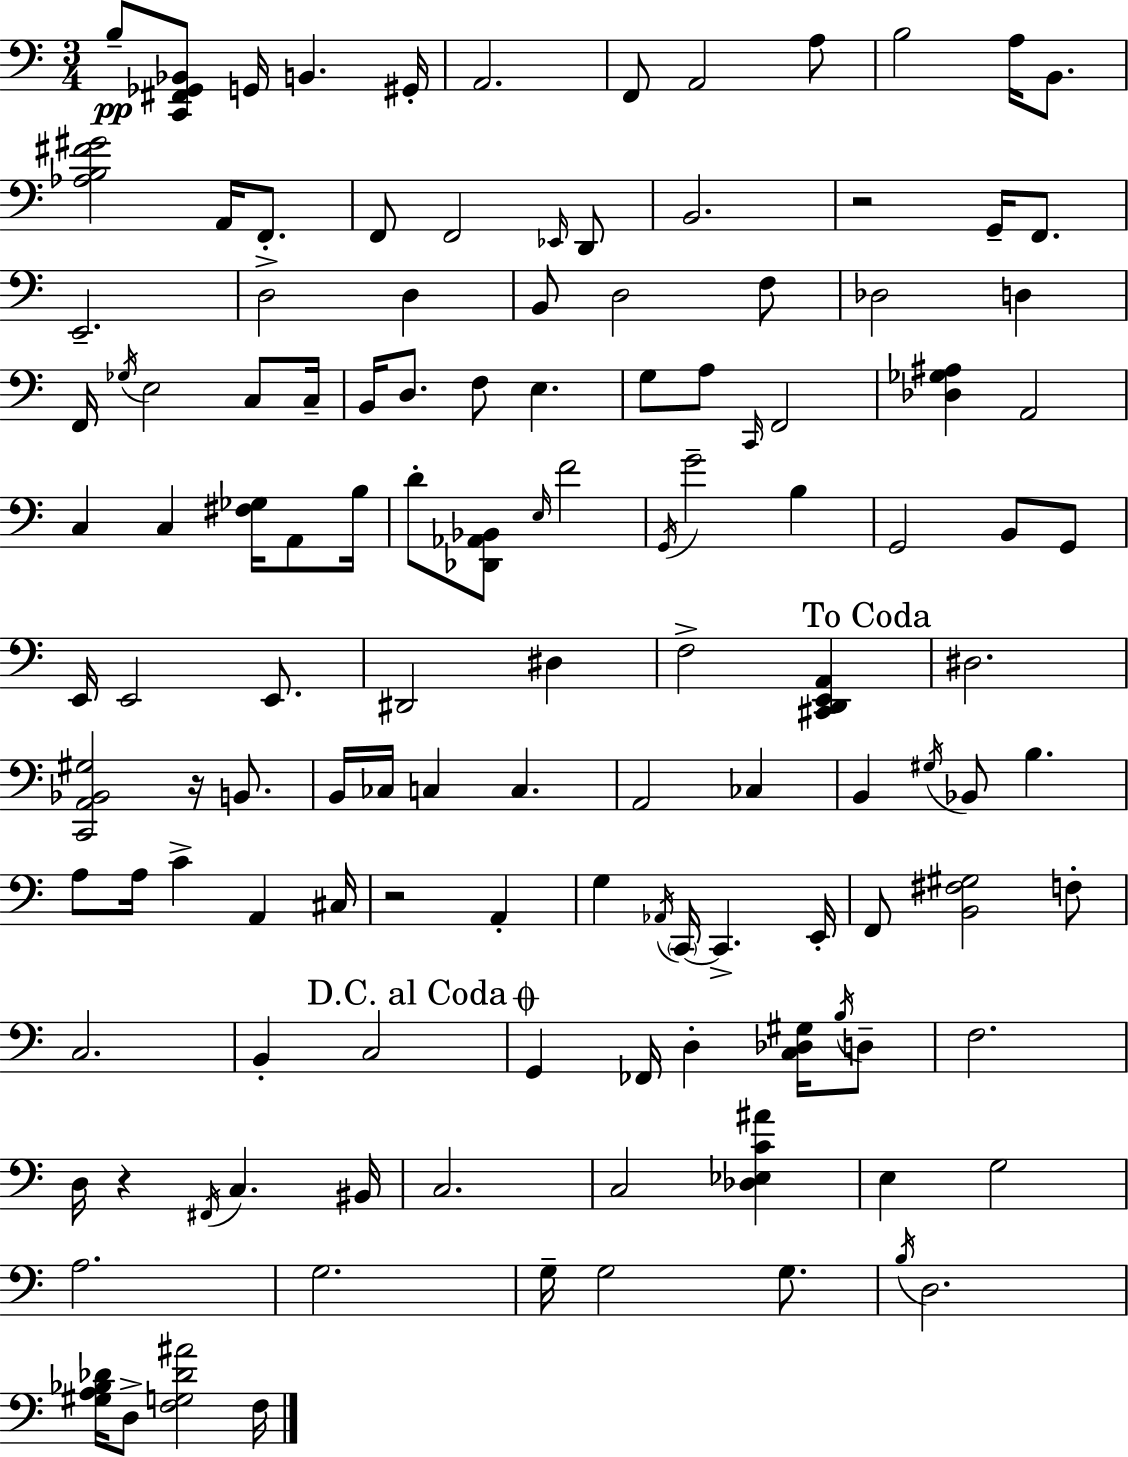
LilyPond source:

{
  \clef bass
  \numericTimeSignature
  \time 3/4
  \key c \major
  b8--\pp <c, fis, ges, bes,>8 g,16 b,4. gis,16-. | a,2. | f,8 a,2 a8 | b2 a16 b,8. | \break <aes b fis' gis'>2 a,16 f,8.-. | f,8 f,2 \grace { ees,16 } d,8 | b,2. | r2 g,16-- f,8. | \break e,2.-- | d2-> d4 | b,8 d2 f8 | des2 d4 | \break f,16 \acciaccatura { ges16 } e2 c8 c16-- | b,16 d8. f8 e4. | g8 a8 \grace { c,16 } f,2 | <des ges ais>4 a,2 | \break c4 c4 <fis ges>16 a,8 b16 | d'8-. <des, aes, bes,>8 \grace { e16 } f'2 | \acciaccatura { g,16 } g'2-- b4 | g,2 b,8 g,8 | \break e,16 e,2 e,8. | dis,2 dis4 | f2-> <cis, d, e, a,>4 | \once \override Score.RehearsalMark.break-visibility = #begin-of-line-invisible \once \override Score.RehearsalMark.self-alignment-X = #RIGHT \mark "To Coda" dis2. | \break <c, a, bes, gis>2 r16 b,8. | b,16 ces16 c4 c4. | a,2 ces4 | b,4 \acciaccatura { gis16 } bes,8 b4. | \break a8 a16 c'4-> a,4 cis16 | r2 a,4-. | g4 \acciaccatura { aes,16 } \parenthesize c,16~ c,4.-> e,16-. | f,8 <b, fis gis>2 f8-. | \break c2. | b,4-. c2 | \once \override Score.RehearsalMark.break-visibility = #begin-of-line-invisible \once \override Score.RehearsalMark.self-alignment-X = #RIGHT \mark "D.C. al Coda" <>^\markup { \musicglyph "scripts.coda" } g,4 fes,16 d4-. <c des gis>16 \acciaccatura { b16 } d8-- | f2. | \break d16 r4 \acciaccatura { fis,16 } c4. bis,16 | c2. | c2 <des ees c' ais'>4 | e4 g2 | \break a2. | g2. | g16-- g2 g8. | \acciaccatura { b16 } d2. | \break <gis a bes des'>16 d8-> <f g des' ais'>2 f16 | \bar "|."
}